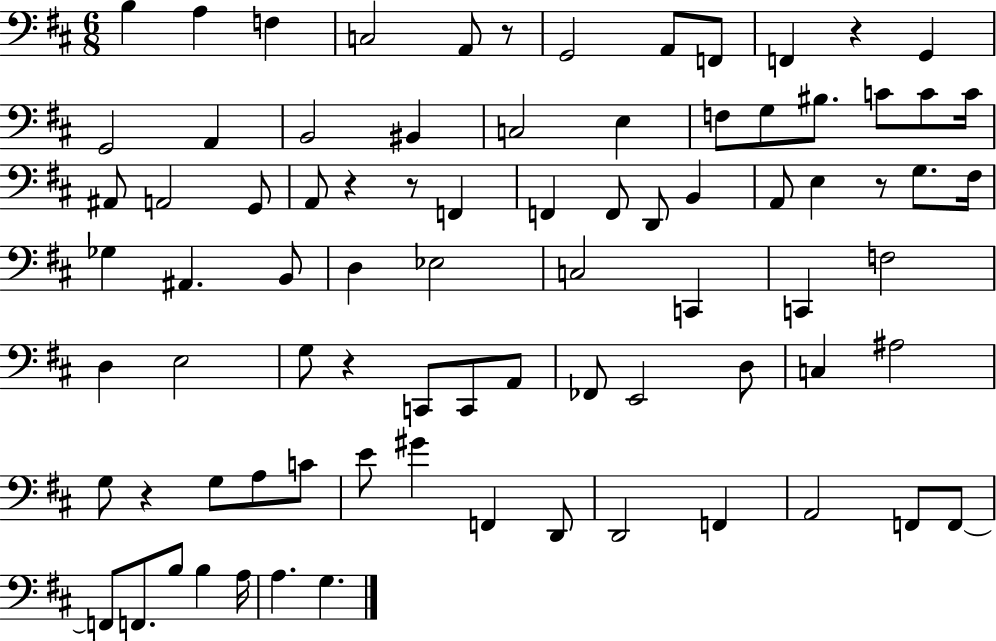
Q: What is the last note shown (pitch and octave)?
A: G3